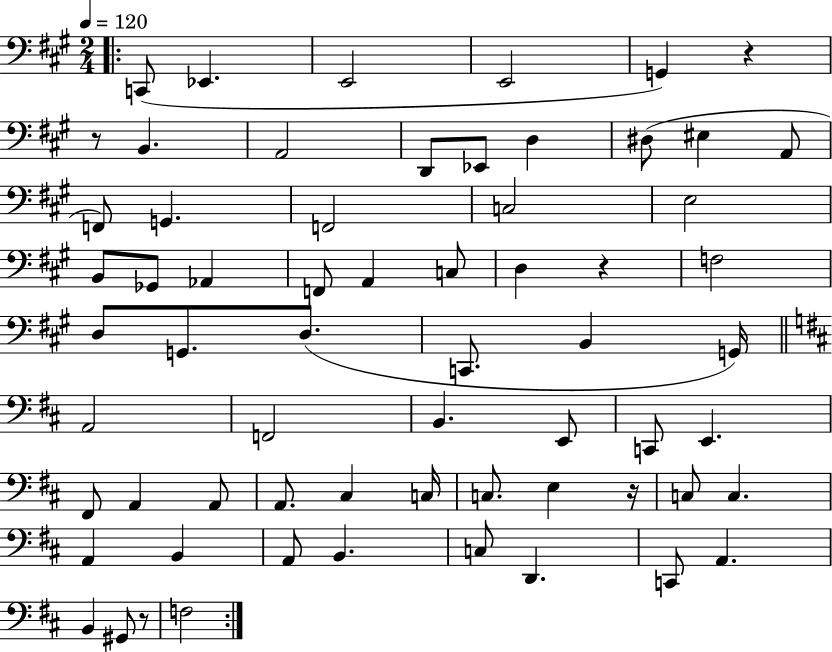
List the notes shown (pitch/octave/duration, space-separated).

C2/e Eb2/q. E2/h E2/h G2/q R/q R/e B2/q. A2/h D2/e Eb2/e D3/q D#3/e E#3/q A2/e F2/e G2/q. F2/h C3/h E3/h B2/e Gb2/e Ab2/q F2/e A2/q C3/e D3/q R/q F3/h D3/e G2/e. D3/e. C2/e. B2/q G2/s A2/h F2/h B2/q. E2/e C2/e E2/q. F#2/e A2/q A2/e A2/e. C#3/q C3/s C3/e. E3/q R/s C3/e C3/q. A2/q B2/q A2/e B2/q. C3/e D2/q. C2/e A2/q. B2/q G#2/e R/e F3/h